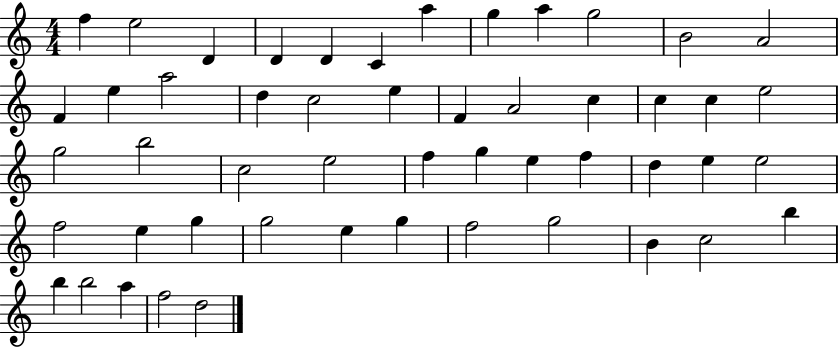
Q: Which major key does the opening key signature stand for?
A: C major